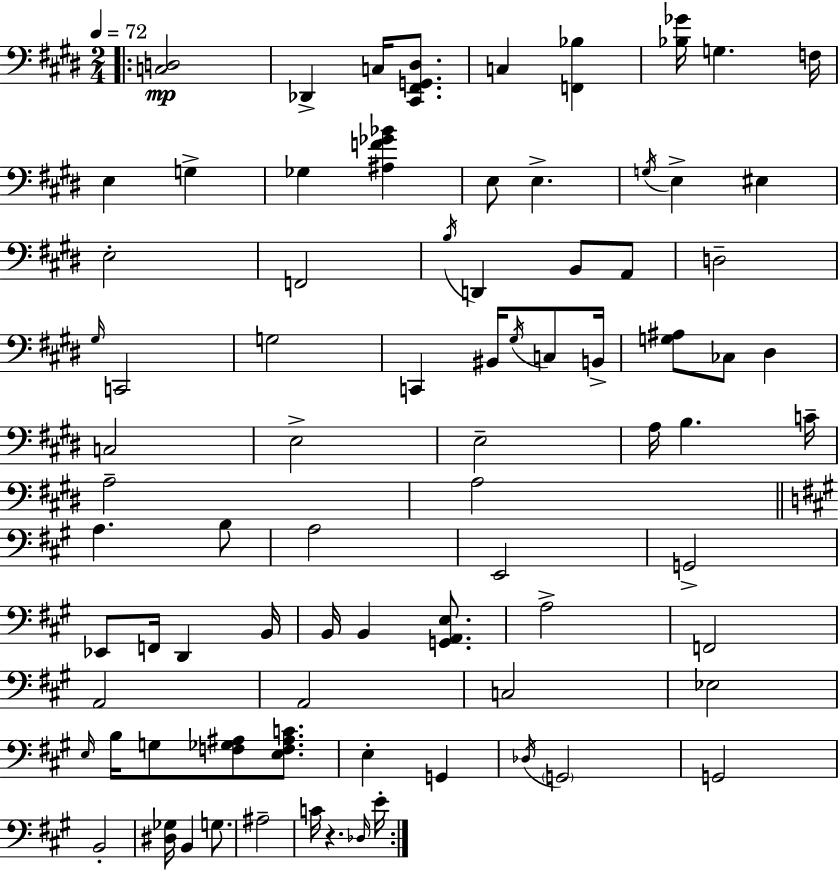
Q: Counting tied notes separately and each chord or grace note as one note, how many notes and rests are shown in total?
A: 81